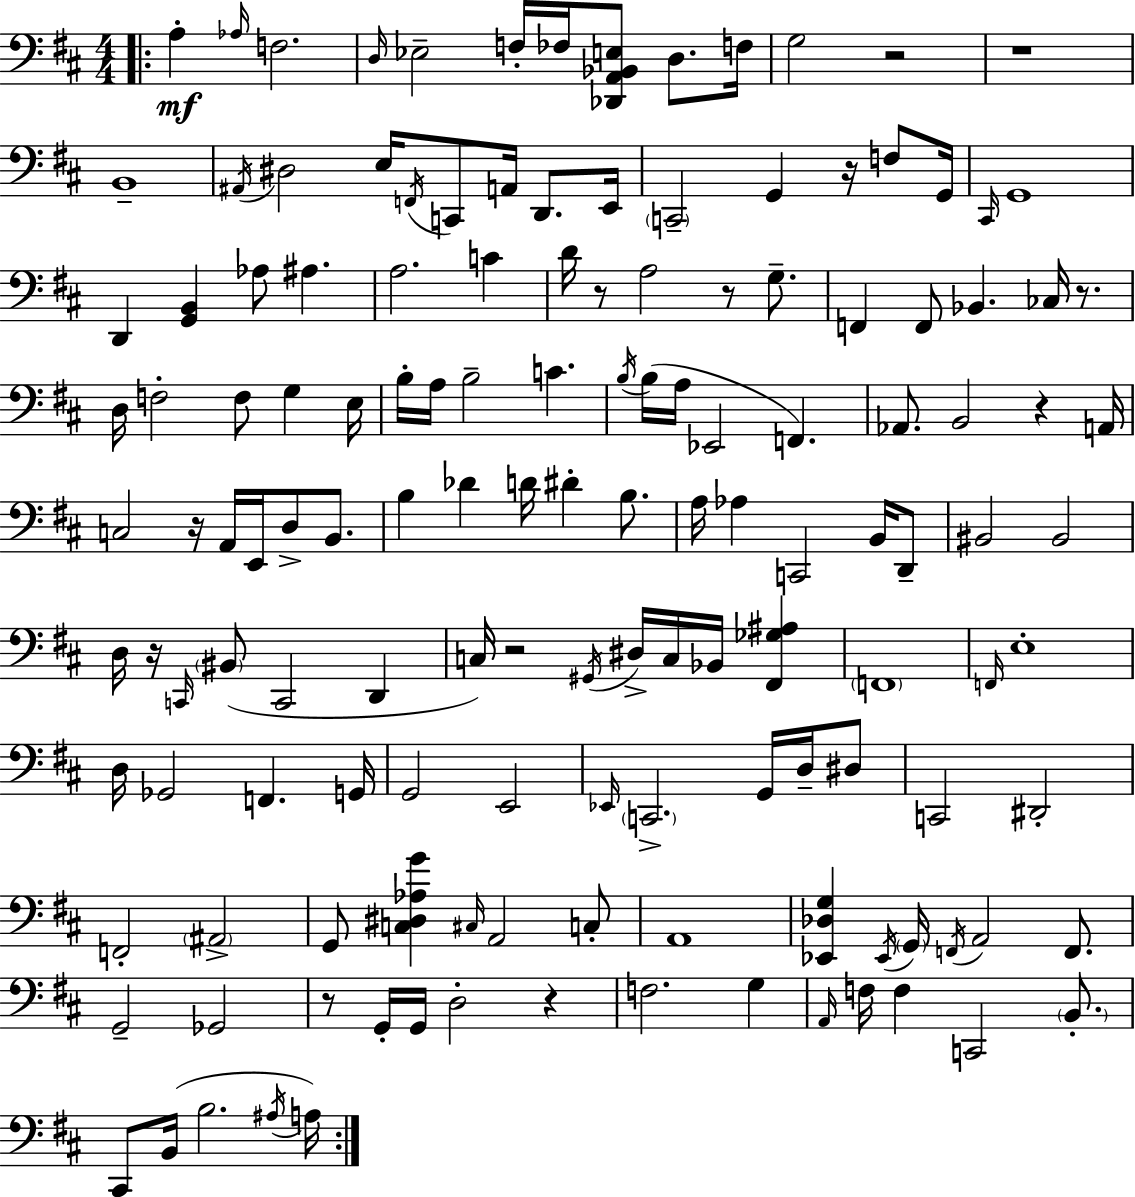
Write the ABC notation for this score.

X:1
T:
M:4/4
L:1/8
K:D clef=bass
|: !mf!.A,2 {_A,/2} =F,6 | {D,/2} !tenuto!_E,4 .=F,/2 _F,/2 [_D,,A,,_B,,=E,] =D,3/2 =F,/2 | G,4 z4 | z8 |
!tenuto!B,,8 | {/^A,,/2} ^D,4 E,/2 {/=F,,/2} =C,, =A,,/2 =D,,3/2 E,,/2 | !tenuto!=C,,4 G,,2 z/2 =F, G,,/2 | {C,,/2} G,,8 |
D,,2 [G,,B,,]2 _A, ^A,3 | A,6 =C2 | D/2 z A,4 z !tenuto!G,3/2 | =F,,2 =F,, _B,,3 _C,/2 z3/2 |
D,/2 .=F,4 =F, G,2 E,/2 | .B,/2 A,/2 !tenuto!B,4 =C3 | {/B,/2} (B,/2 A,/2 _E,,4 =F,,3) | _A,,3/2 B,,4 z2 =A,,/2 |
=C,4 z/2 A,,/2 E,,/2 !accent!D, B,,3/2 | B,2 _D2 =D/2 .^D2 B,3/2 | A,/2 _A,2 =C,,4 B,,/2 !tenuto!D,, | ^B,,4 ^B,,4 |
D,/2 z/2 {=C,,/2} (^B,, =C,,4 D,,2 | =C,/2) z4 {/^G,,/2} !accent!^D,/2 =C,/2 _B,,/2 [F,,_G,^A,]2 | =F,,8 | {=F,,/2} .E,8 |
D,/2 _G,,4 =F,,3 =G,,/2 | G,,4 E,,4 | {_E,,/2} !accent!=C,,6 G,,/2 !tenuto!D,/2 ^D, | =C,,4 .^D,,4 |
.=F,,4 !accent!^A,,4 | G,, [=C,^D,_A,G]2 {^C,/2} =A,,4 .=C, | A,,8 | [_E,,_D,G,]2 {/_E,,/2} G,,/2 {/=F,,/2} A,,4 =F,,3/2 |
!tenuto!G,,4 _G,,4 | z .G,,/2 G,,/2 .D,4 z2 | =F,6 G,2 | {A,,/2} =F,/2 =F,2 =C,,4 .B,,3/2 |
C,, (B,,/2 B,6 {/^A,/2} =A,/2) :|